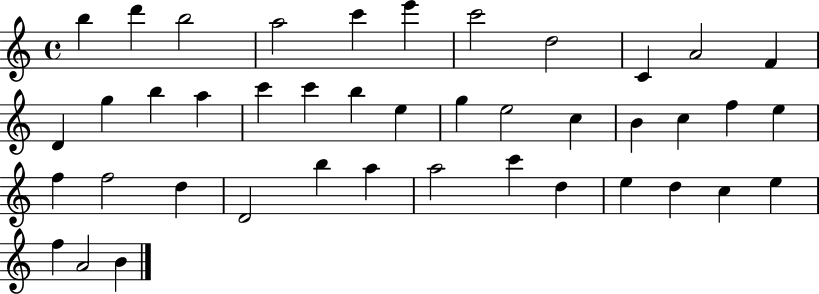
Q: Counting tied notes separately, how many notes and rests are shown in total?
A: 42